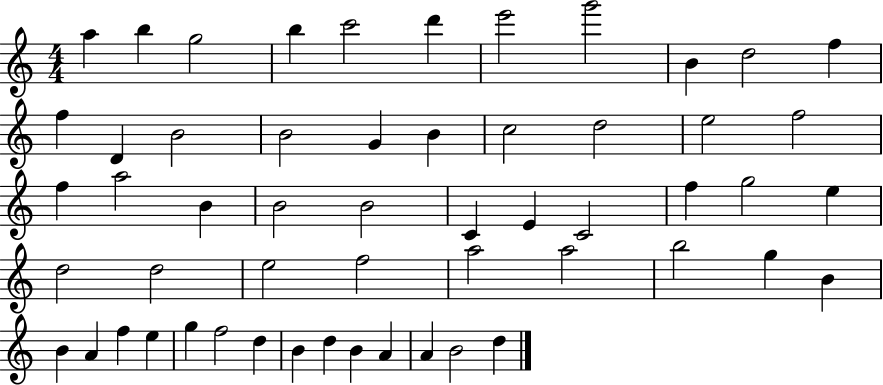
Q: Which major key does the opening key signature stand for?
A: C major